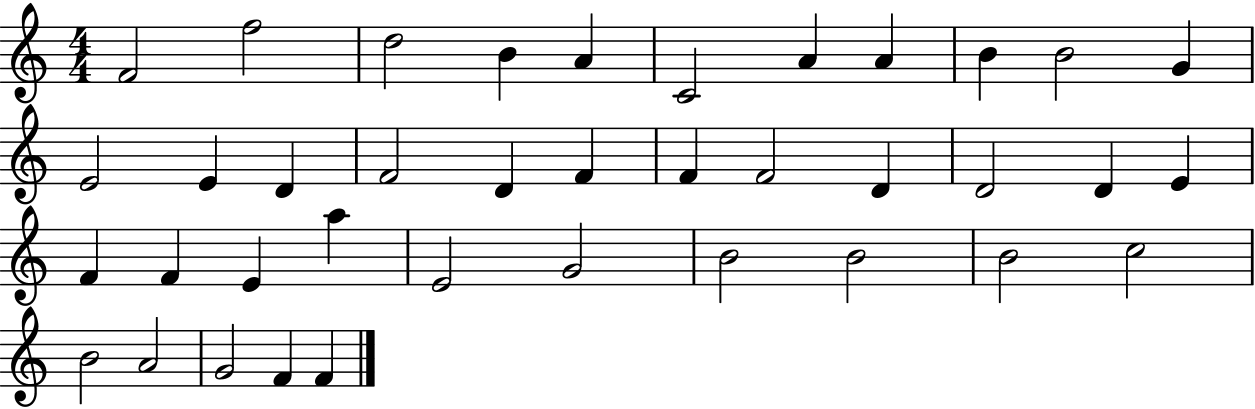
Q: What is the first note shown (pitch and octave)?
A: F4